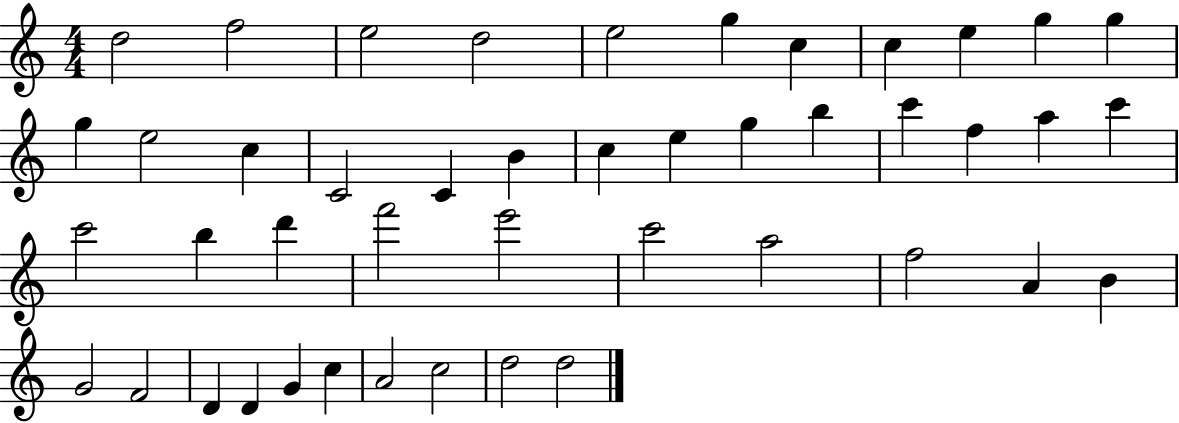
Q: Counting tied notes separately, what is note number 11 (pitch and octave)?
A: G5